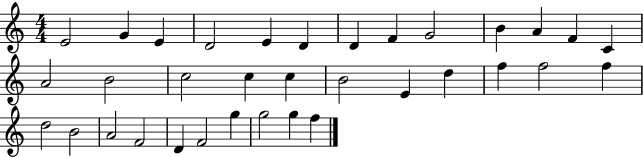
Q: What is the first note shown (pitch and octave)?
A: E4